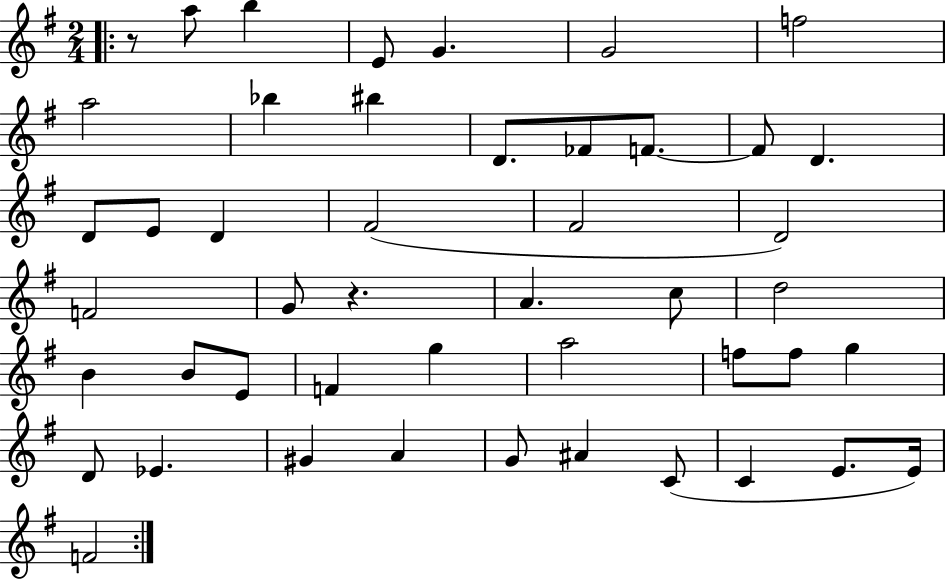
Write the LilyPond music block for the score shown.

{
  \clef treble
  \numericTimeSignature
  \time 2/4
  \key g \major
  \repeat volta 2 { \bar ".|:" r8 a''8 b''4 | e'8 g'4. | g'2 | f''2 | \break a''2 | bes''4 bis''4 | d'8. fes'8 f'8.~ | f'8 d'4. | \break d'8 e'8 d'4 | fis'2( | fis'2 | d'2) | \break f'2 | g'8 r4. | a'4. c''8 | d''2 | \break b'4 b'8 e'8 | f'4 g''4 | a''2 | f''8 f''8 g''4 | \break d'8 ees'4. | gis'4 a'4 | g'8 ais'4 c'8( | c'4 e'8. e'16) | \break f'2 | }
}